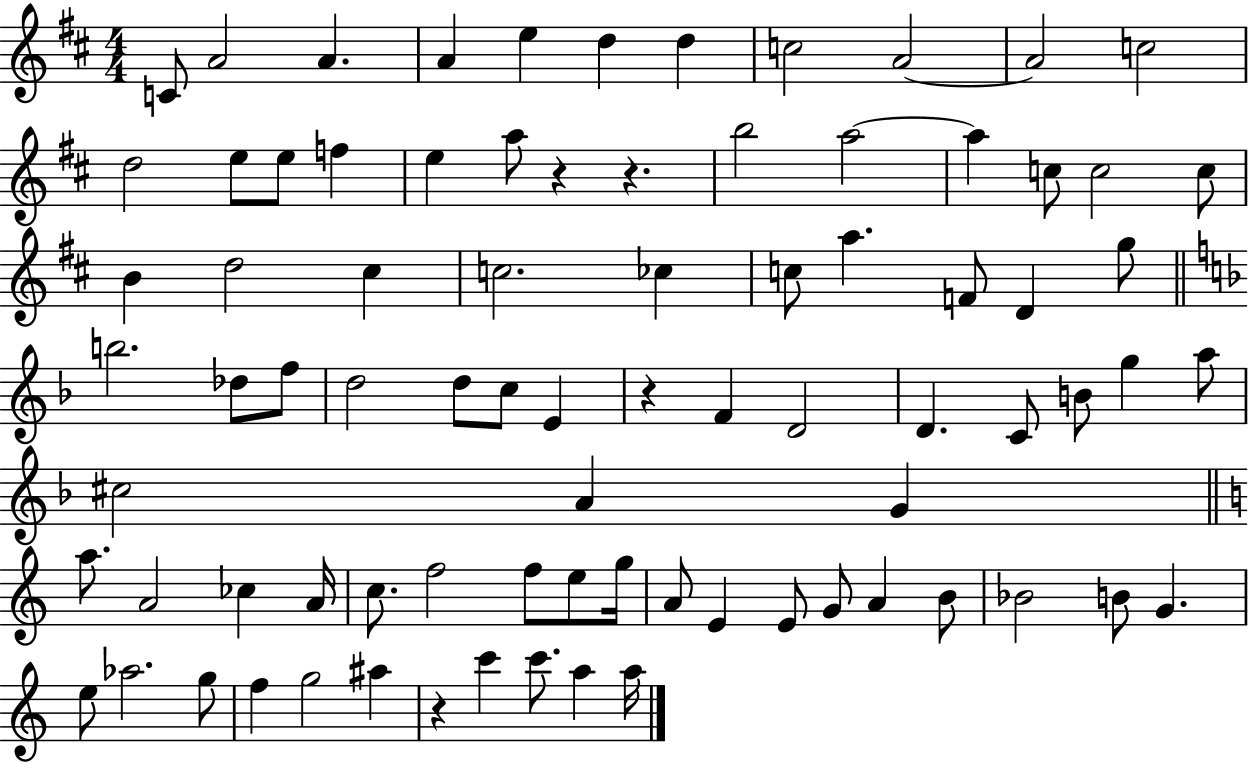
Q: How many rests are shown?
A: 4